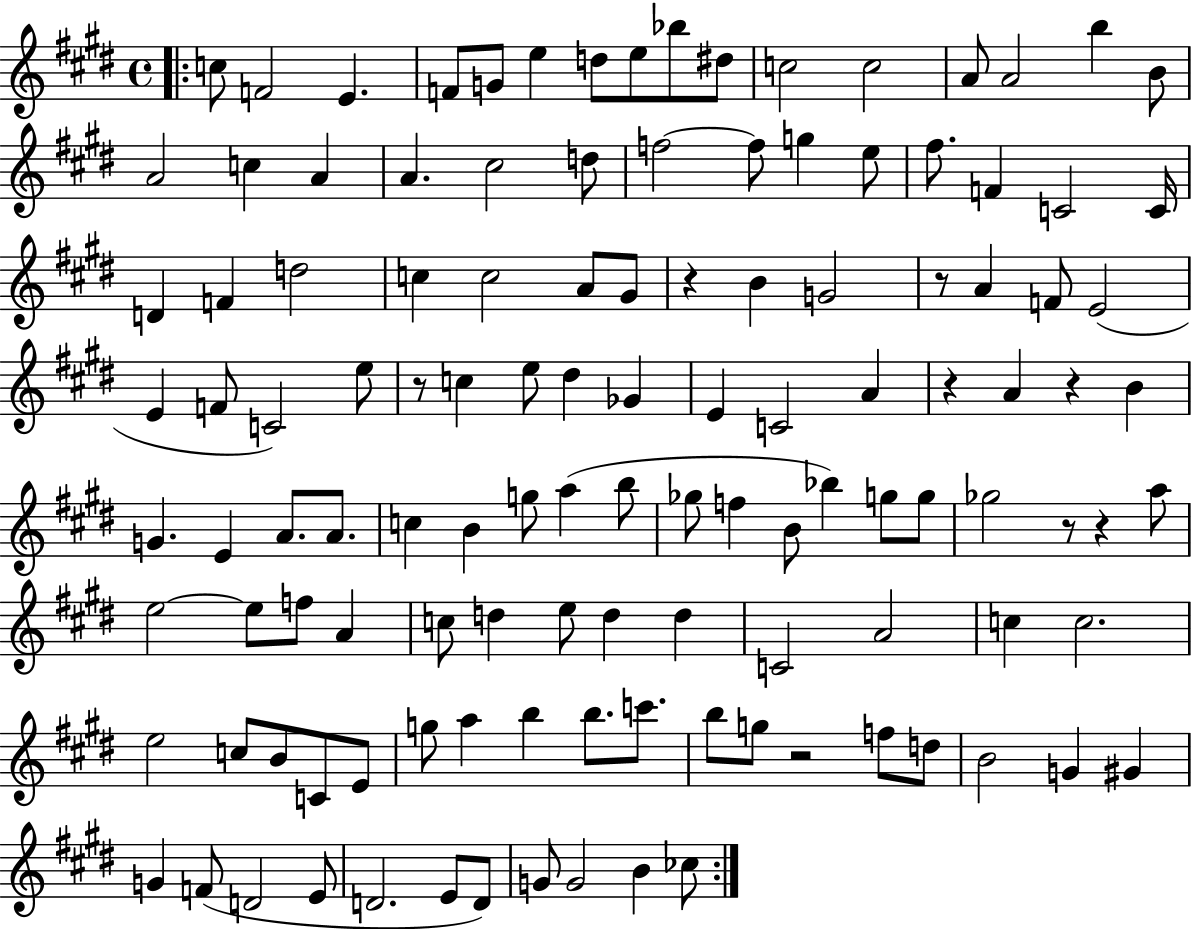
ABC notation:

X:1
T:
M:C
L:1/8
K:E
|: =c =F4 E3 | =F =G e2 =d e _b ^d | =c4 =c4 | A A4 b2 B |
A4 =c2 A2 | A3 c4 =d | =f4- =f =g2 e | f3/2 =F2 =C4 =C/2 |
=D2 =F2 =d4 | =c2 =c4 A G | z2 B2 =G4 | z A2 =F (E4 |
E2 =F =C4) e | z =c2 e d2 _G2 | E2 =C4 A2 | z2 A2 z2 B2 |
=G3 E2 A3/2 A3/2 | =c2 B2 =g (a2 b | _g =f2 B _b2) =g =g | _g4 z z2 a |
e4- e =f A2 | =c =d2 e =d2 =d2 | =C4 A4 | =c2 =c6 |
e4 =c B =C E | =g a2 b2 b3/2 =c'3/2 | b =g z4 =f =d | B4 =G2 ^G2 |
=G2 (=F =D4 E | =D6 E =D) | =G =G4 B2 _c :|